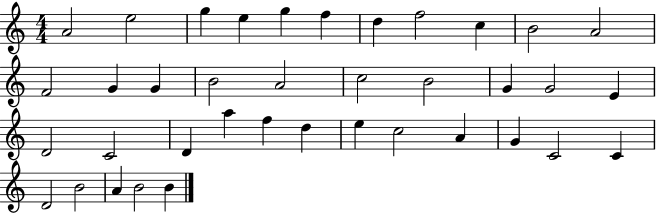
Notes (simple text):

A4/h E5/h G5/q E5/q G5/q F5/q D5/q F5/h C5/q B4/h A4/h F4/h G4/q G4/q B4/h A4/h C5/h B4/h G4/q G4/h E4/q D4/h C4/h D4/q A5/q F5/q D5/q E5/q C5/h A4/q G4/q C4/h C4/q D4/h B4/h A4/q B4/h B4/q